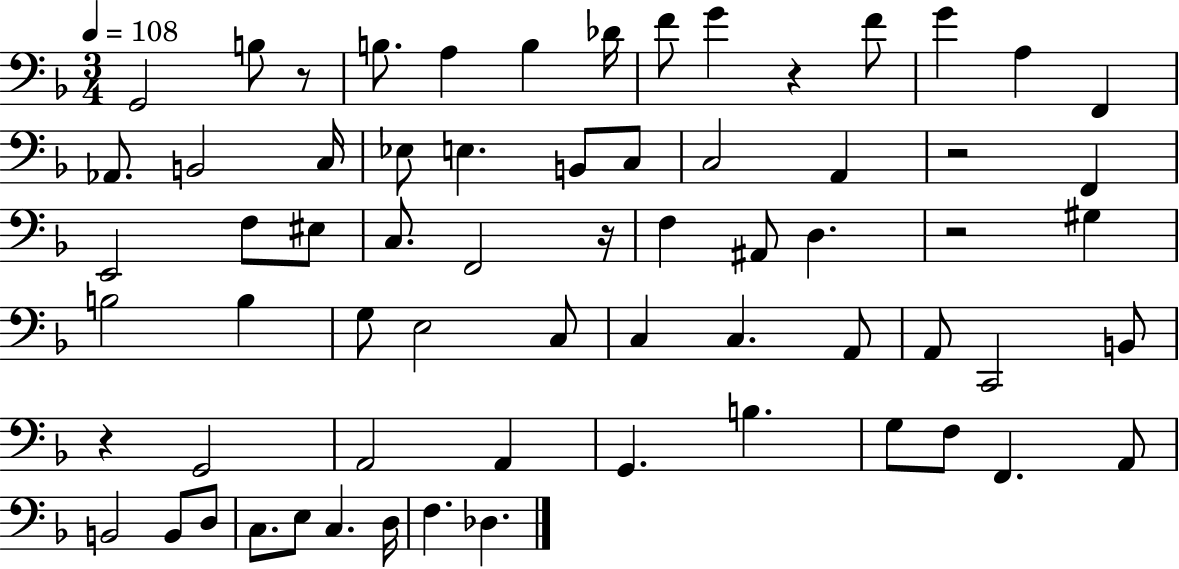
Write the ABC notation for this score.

X:1
T:
M:3/4
L:1/8
Q:1/4=108
K:F clef=bass
G,,4 =B, z | =B,3/2 A,2 =B,2 _D/2 | F G2 z2 F | G2 A,2 F,,2 |
_A,,3/2 =B,,4 C,/2 | _E, =E,3 =B,, C, | C,4 A,,2 | z4 F,,2 |
E,,4 F, ^E, | C,3/2 F,,4 z/2 | F,2 ^A,, D,3 | z4 ^G,2 |
=B,4 =B,2 | G, E,4 C, | C,2 C,3 A,, | A,, C,,4 =B,, |
z2 G,,4 | A,,4 A,,2 | G,,3 =B,3 | G, F, F,,3 A,, |
=B,,4 =B,, D, | C,3/2 E, C,3 D,/2 | F,3 _D,3 |]